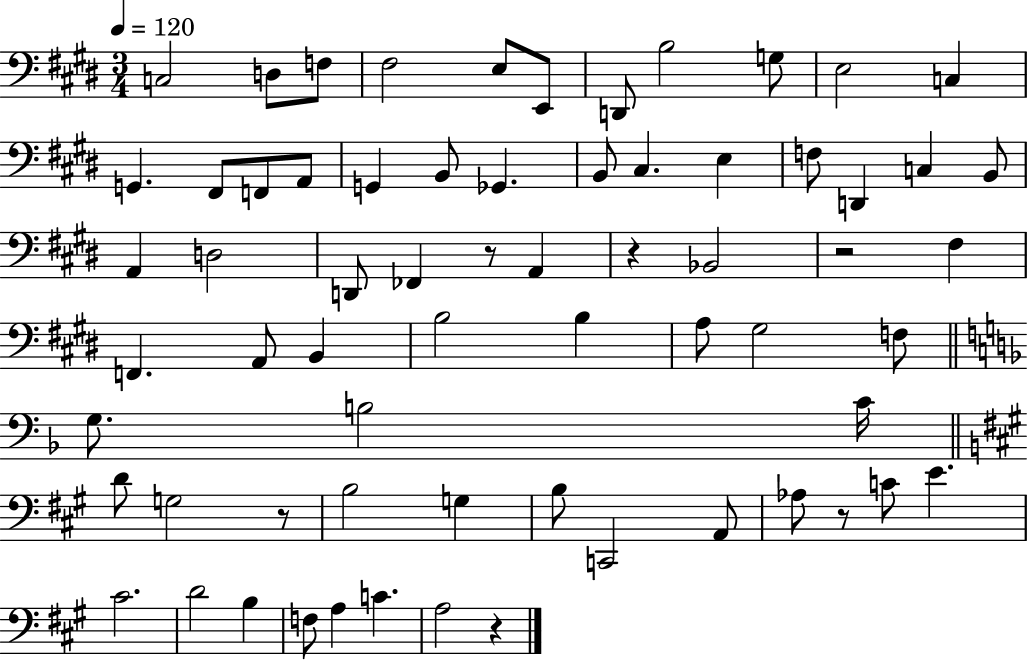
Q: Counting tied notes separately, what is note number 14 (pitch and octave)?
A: F2